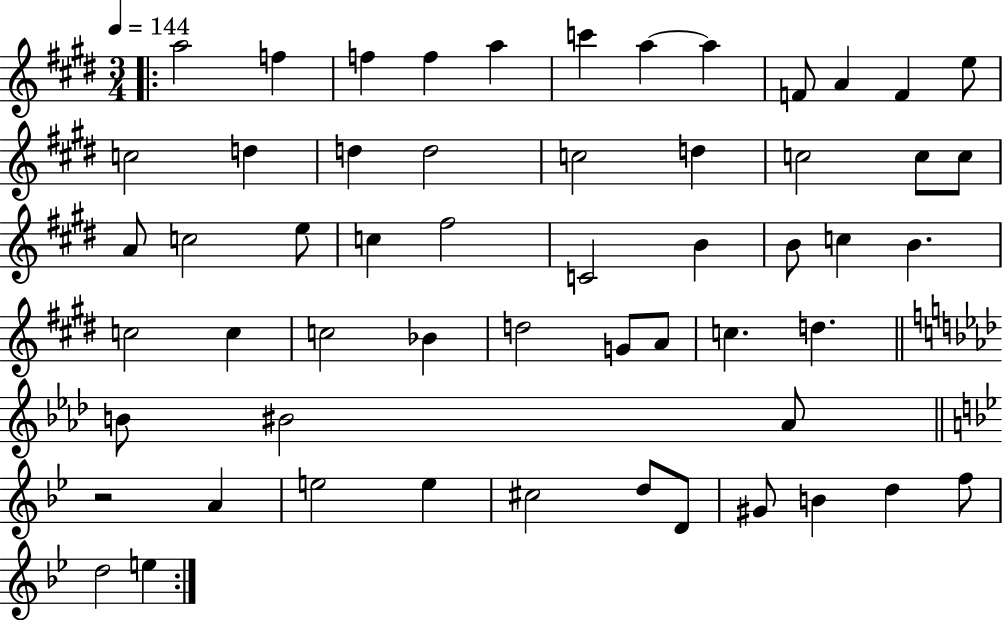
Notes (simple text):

A5/h F5/q F5/q F5/q A5/q C6/q A5/q A5/q F4/e A4/q F4/q E5/e C5/h D5/q D5/q D5/h C5/h D5/q C5/h C5/e C5/e A4/e C5/h E5/e C5/q F#5/h C4/h B4/q B4/e C5/q B4/q. C5/h C5/q C5/h Bb4/q D5/h G4/e A4/e C5/q. D5/q. B4/e B#4/h Ab4/e R/h A4/q E5/h E5/q C#5/h D5/e D4/e G#4/e B4/q D5/q F5/e D5/h E5/q